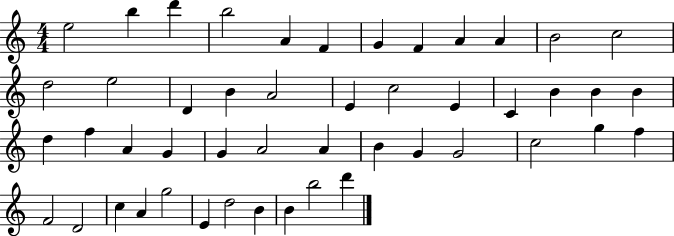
{
  \clef treble
  \numericTimeSignature
  \time 4/4
  \key c \major
  e''2 b''4 d'''4 | b''2 a'4 f'4 | g'4 f'4 a'4 a'4 | b'2 c''2 | \break d''2 e''2 | d'4 b'4 a'2 | e'4 c''2 e'4 | c'4 b'4 b'4 b'4 | \break d''4 f''4 a'4 g'4 | g'4 a'2 a'4 | b'4 g'4 g'2 | c''2 g''4 f''4 | \break f'2 d'2 | c''4 a'4 g''2 | e'4 d''2 b'4 | b'4 b''2 d'''4 | \break \bar "|."
}